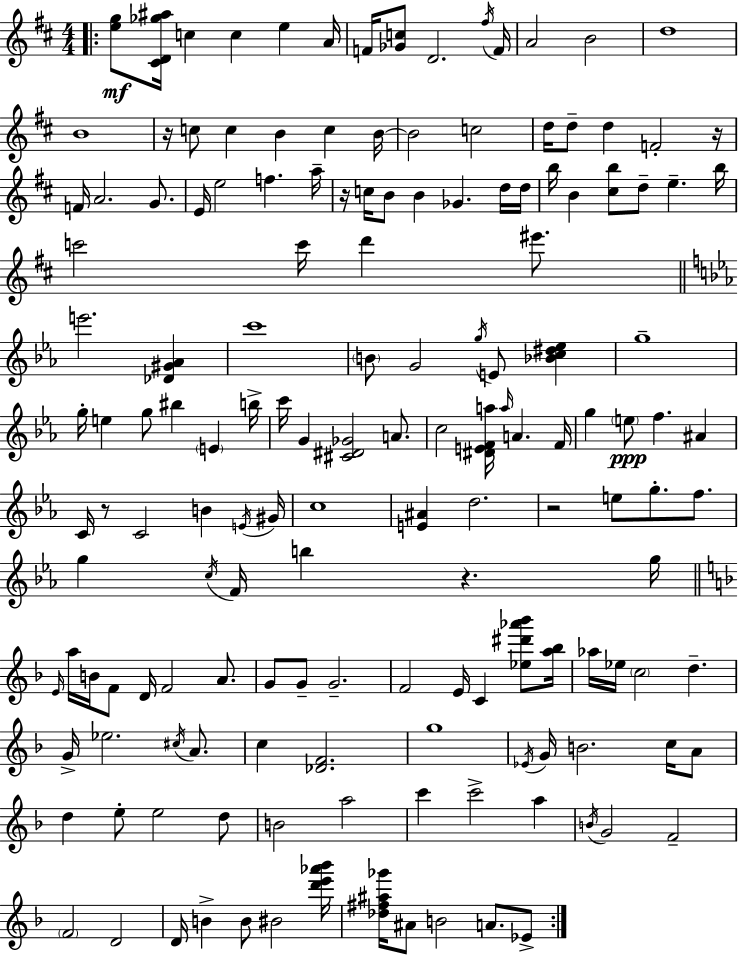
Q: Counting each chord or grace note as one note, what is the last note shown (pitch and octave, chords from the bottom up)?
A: Eb4